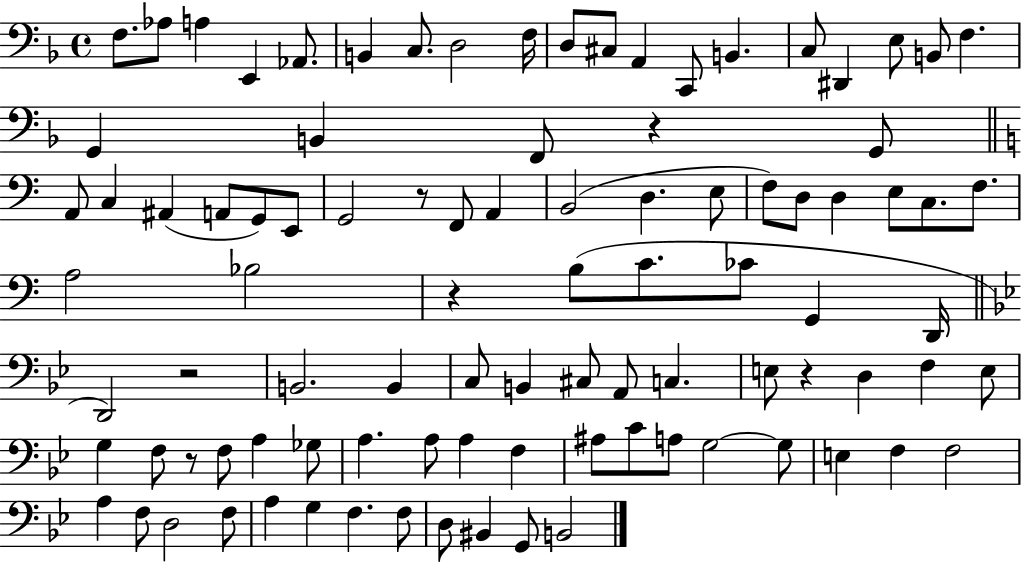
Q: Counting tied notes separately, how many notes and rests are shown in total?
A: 95